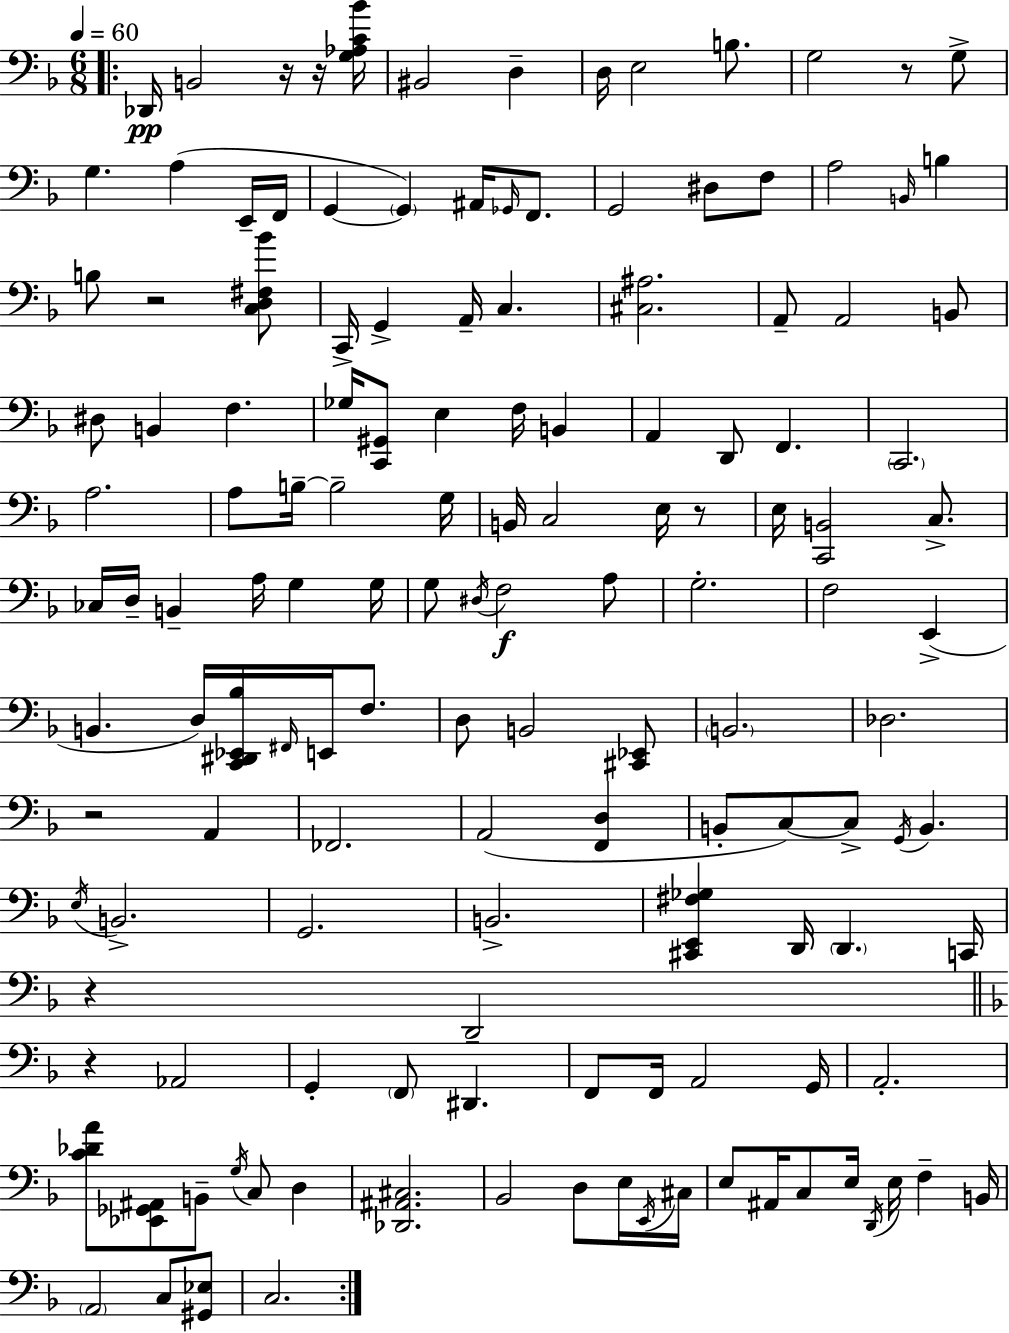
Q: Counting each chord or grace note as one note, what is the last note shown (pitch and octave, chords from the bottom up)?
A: C3